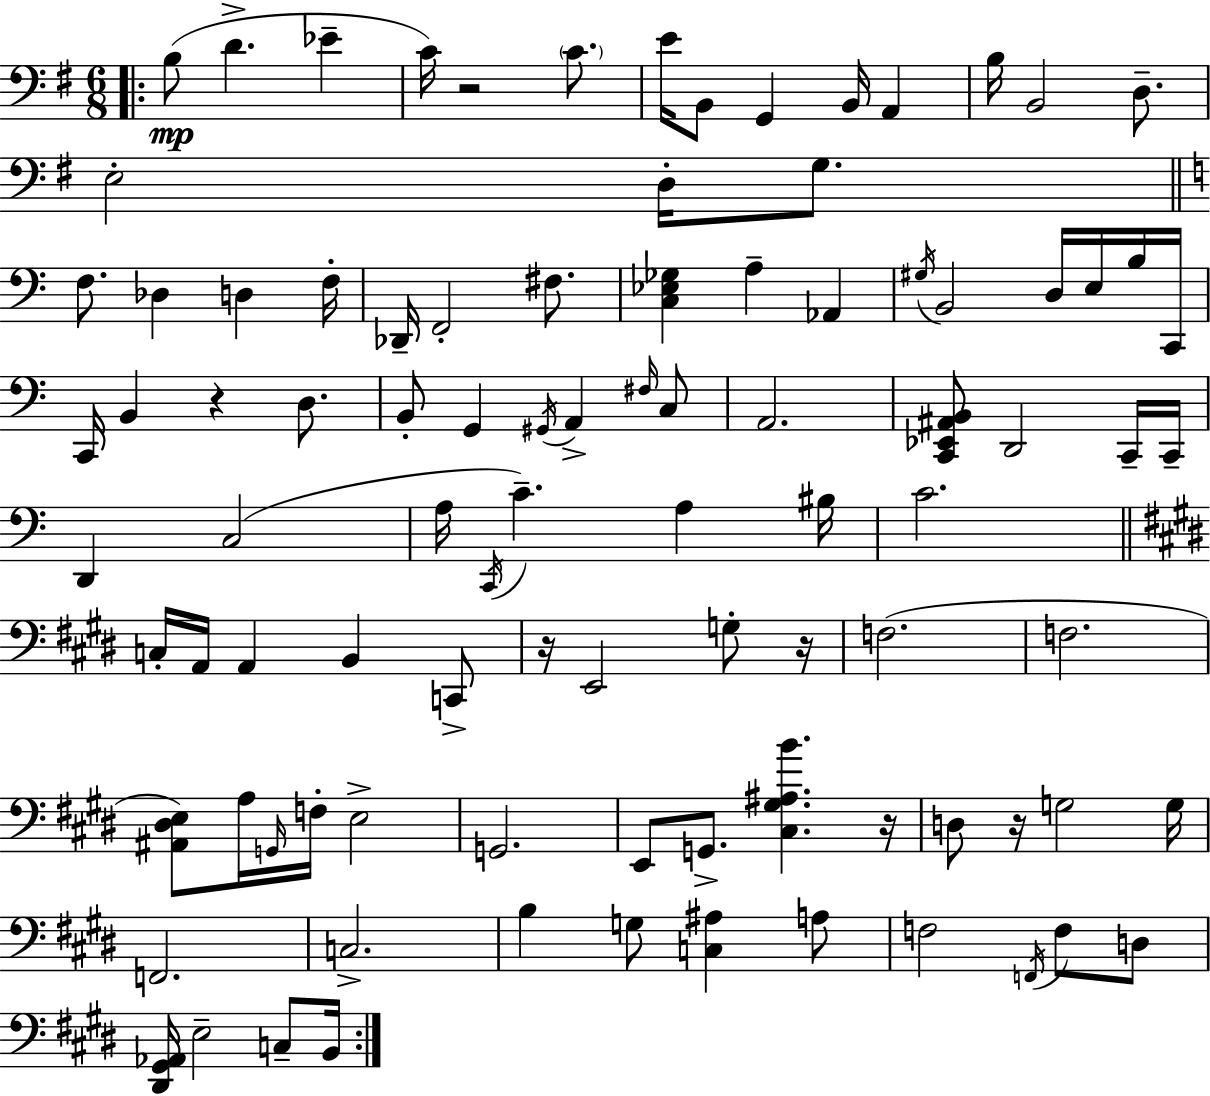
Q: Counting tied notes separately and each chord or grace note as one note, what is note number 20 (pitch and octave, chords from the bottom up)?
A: F3